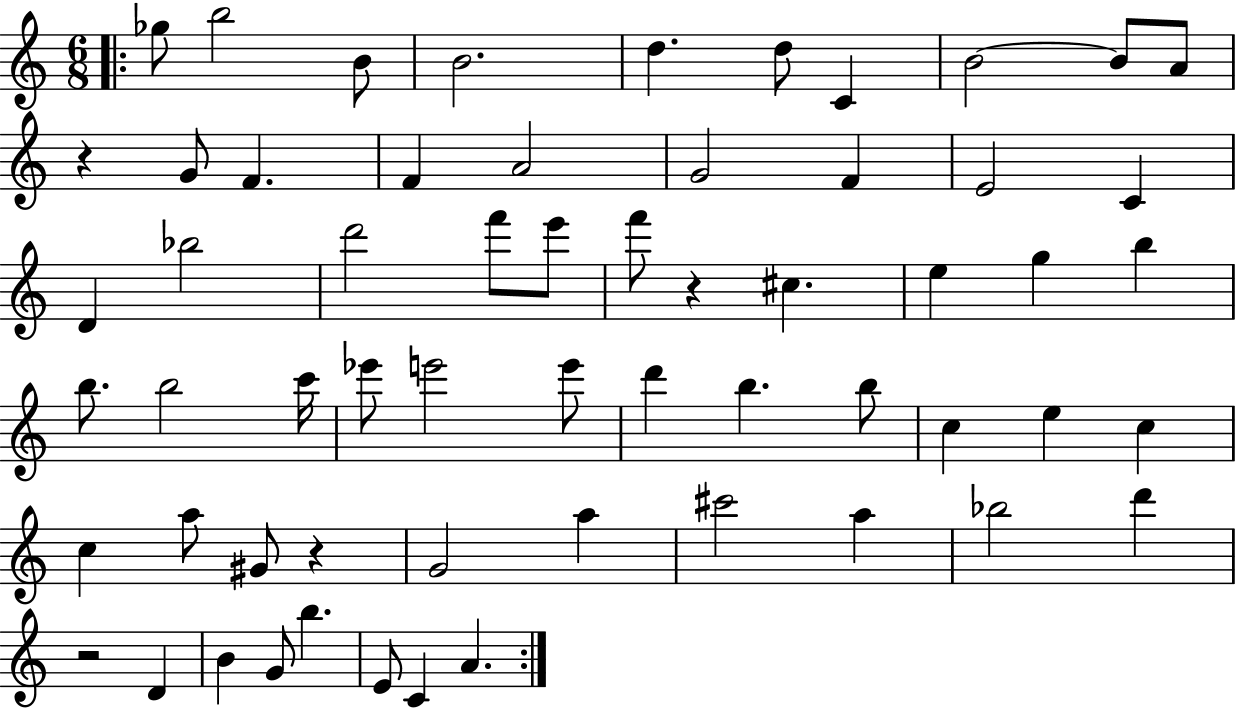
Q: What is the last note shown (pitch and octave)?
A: A4